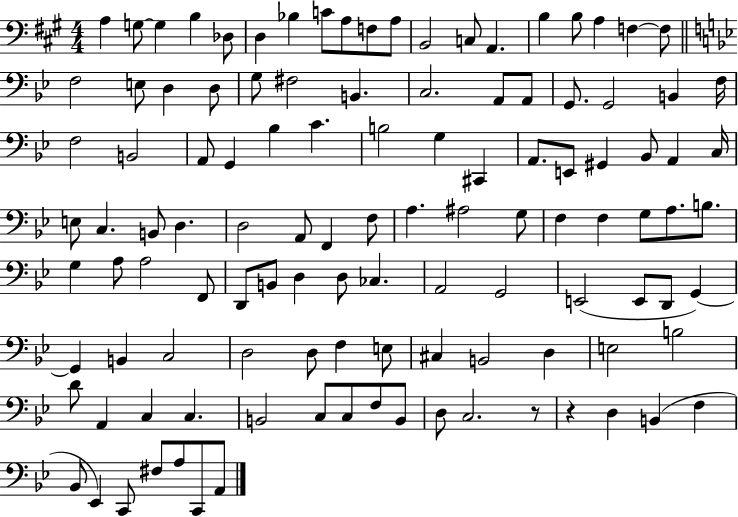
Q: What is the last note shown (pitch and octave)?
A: A2